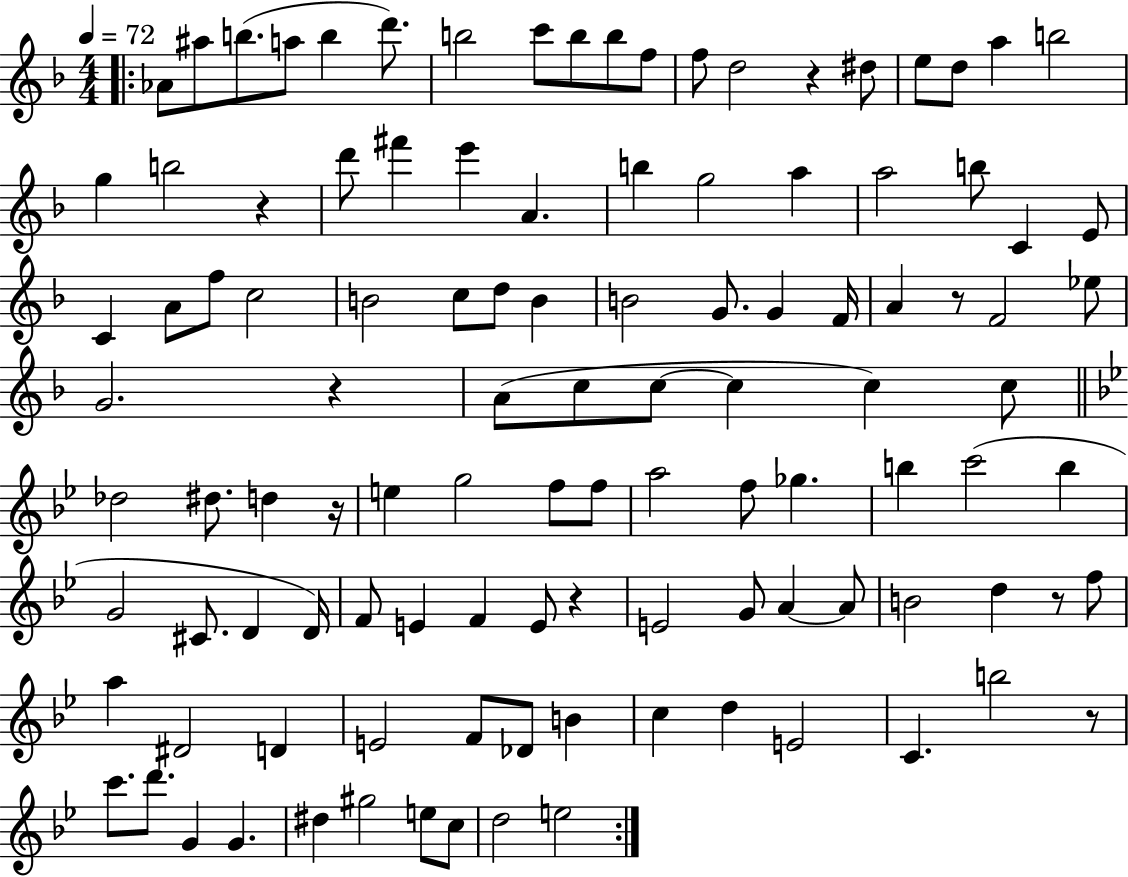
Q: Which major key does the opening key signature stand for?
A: F major